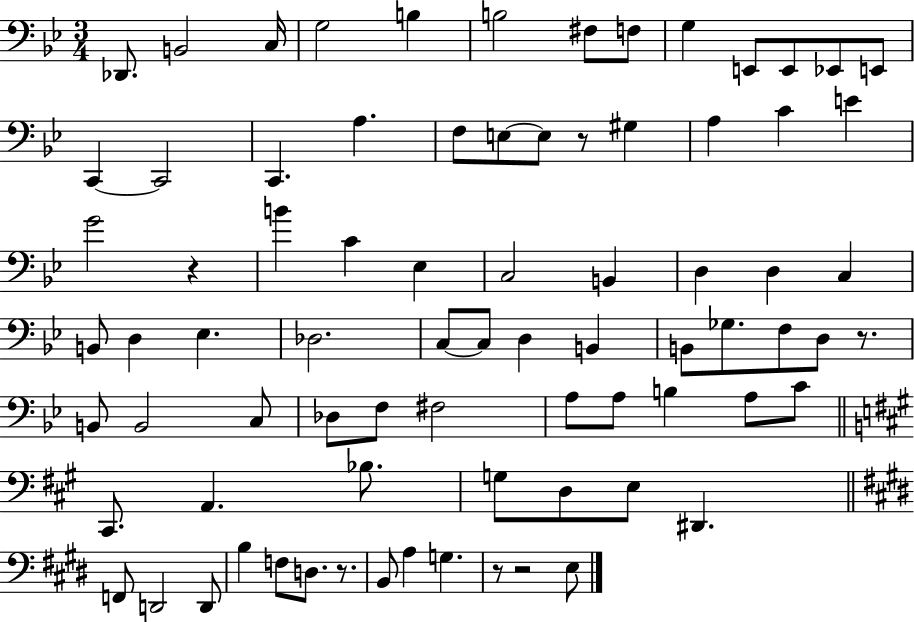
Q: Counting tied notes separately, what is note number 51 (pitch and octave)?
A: F#3